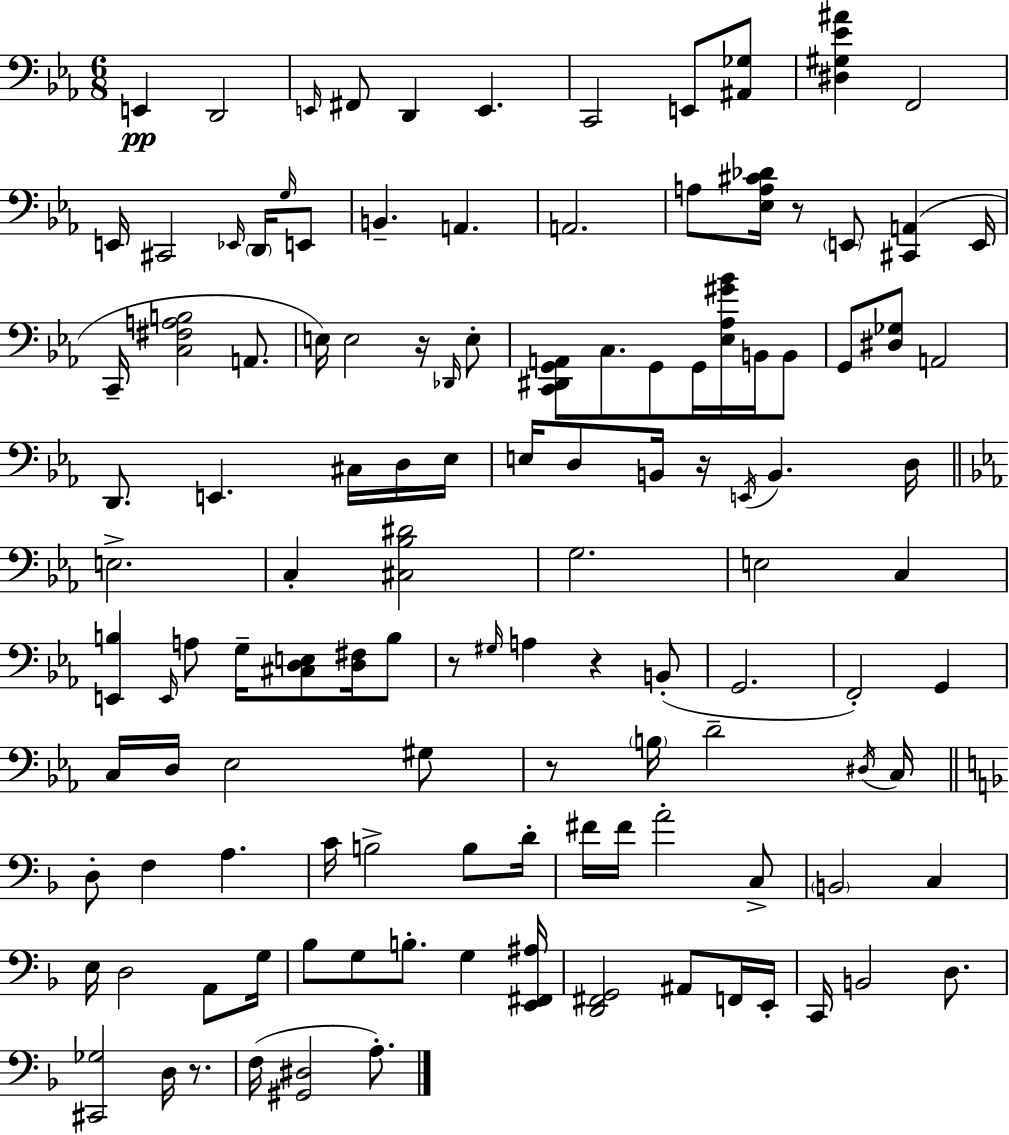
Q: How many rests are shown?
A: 7